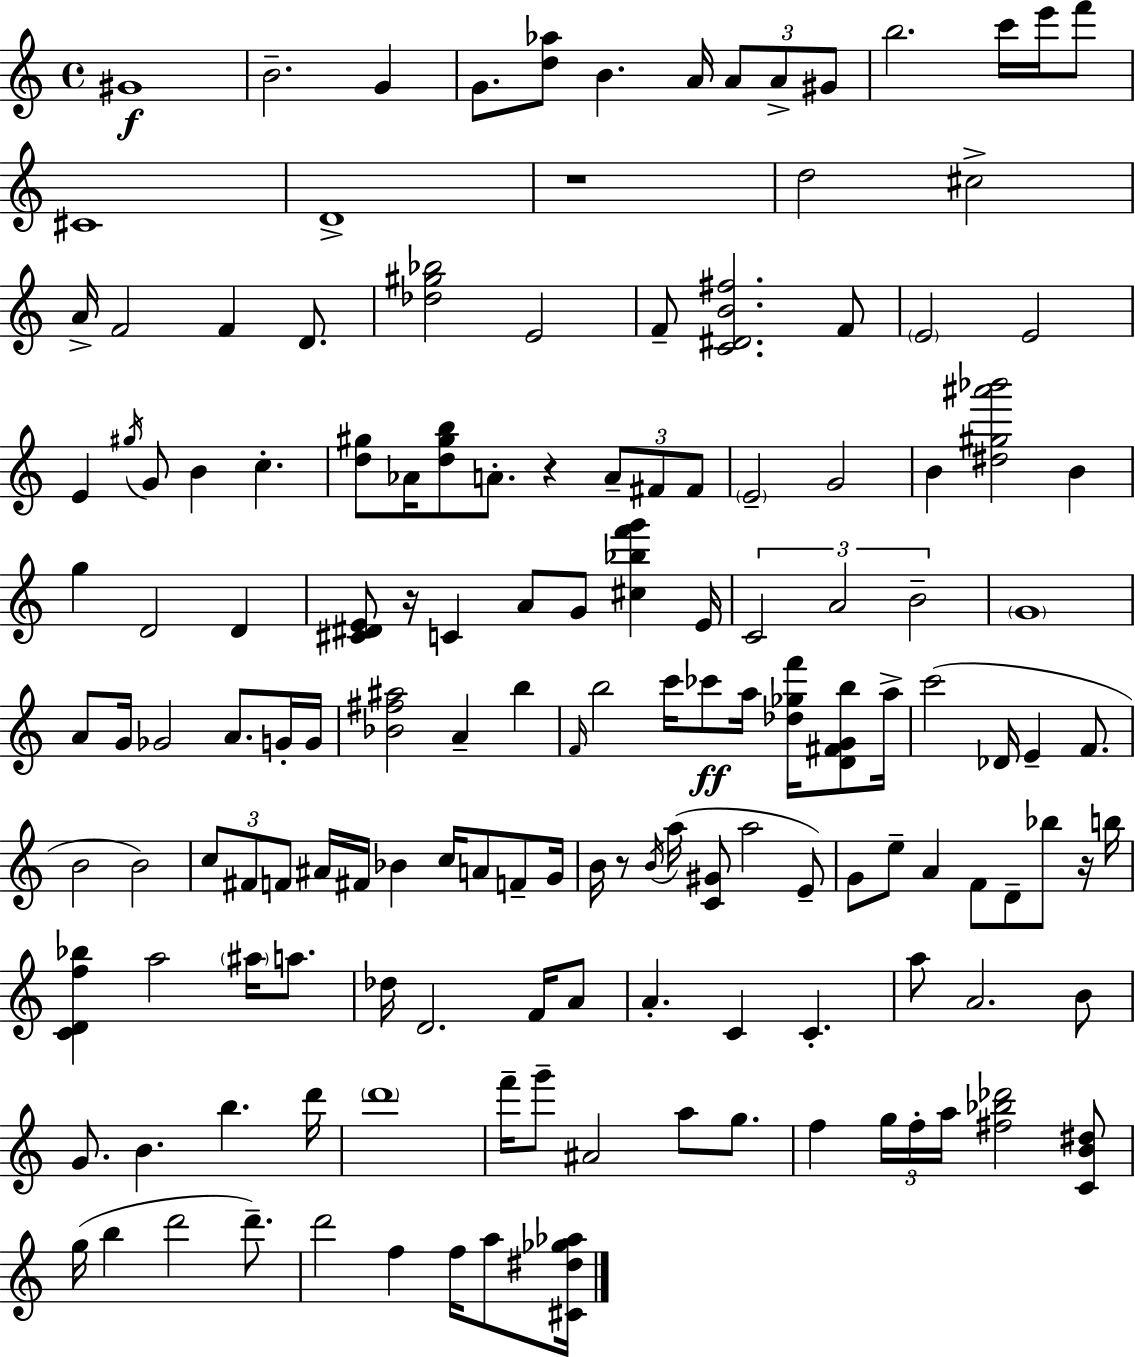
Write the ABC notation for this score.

X:1
T:
M:C
L:1/8
K:Am
!f!^G8 | !tenuto!B6 G2 | G3/2 [d_a] B3 =A/2 (3=A !accent!=A ^G | b6 c'/2 e'/2 f' |
^C8 | !accent!D8 | z8 | d4 !accent!^c4 |
!accent!A/2 F4 F2 D3/2 | [_d^g_b]4 E4 | !tenuto!F [C^DB^f]6 =F | E4 E4 |
E2 {/^g/2} =G B2 .c3 | [d^g] _A/2 [d^gb] .=A3/2 z2 (3!tenuto!=A ^F ^F | !tenuto!E4 G4 | B2 [^d^g^a'_b']4 =B2 |
g2 D4 D2 | [^C^DE] z/2 =C2 A G [^c_bf'g']2 E/2 | (3C4 A4 !tenuto!B4 | G8 |
A G/2 _G4 A3/2 .=G/2 =G/2 | [_B^f^a]4 !tenuto!=A2 =b2 | {F/2} b4 c'/2 !ff!_c' a/2 [_d_gf']/2 [=D^F=Gb] !accent!a/2 | (c'4 _D/2 !tenuto!E2 F3/2 |
B4 B4) | (3c ^F =F ^A/2 ^F/2 _B2 c/2 =A !tenuto!=F G/2 | B/2 z {/B/2} (a/2 [C^G] a4 !tenuto!E) | G !tenuto!e A2 F !tenuto!D _b z/2 =b/2 |
[CDf_b]2 a4 ^a/2 =a3/2 | _d/2 =D6 F/2 A | .A3 C2 .C3 | a A6 B |
G3/2 B3 b3 d'/2 | d'8 | !tenuto!f'/2 !tenuto!g' ^A4 =a g3/2 | f2 (3g/2 .f/2 a/2 [^f_b_d']4 [C=B^d] |
(g/2 b2 d'4 !tenuto!d'3/2) | d'4 f2 f/2 a [^C^d_g_a]/2 |]